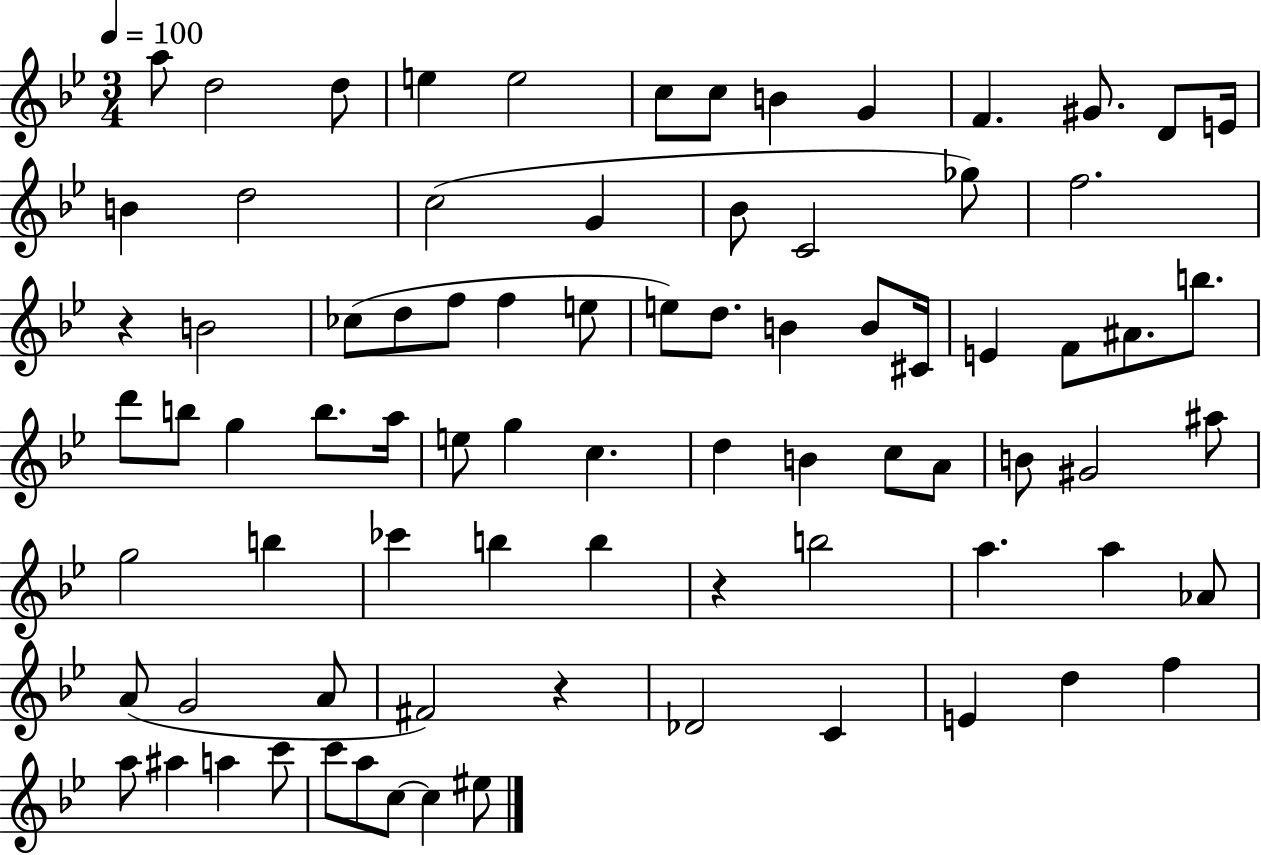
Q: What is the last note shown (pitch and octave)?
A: E#5